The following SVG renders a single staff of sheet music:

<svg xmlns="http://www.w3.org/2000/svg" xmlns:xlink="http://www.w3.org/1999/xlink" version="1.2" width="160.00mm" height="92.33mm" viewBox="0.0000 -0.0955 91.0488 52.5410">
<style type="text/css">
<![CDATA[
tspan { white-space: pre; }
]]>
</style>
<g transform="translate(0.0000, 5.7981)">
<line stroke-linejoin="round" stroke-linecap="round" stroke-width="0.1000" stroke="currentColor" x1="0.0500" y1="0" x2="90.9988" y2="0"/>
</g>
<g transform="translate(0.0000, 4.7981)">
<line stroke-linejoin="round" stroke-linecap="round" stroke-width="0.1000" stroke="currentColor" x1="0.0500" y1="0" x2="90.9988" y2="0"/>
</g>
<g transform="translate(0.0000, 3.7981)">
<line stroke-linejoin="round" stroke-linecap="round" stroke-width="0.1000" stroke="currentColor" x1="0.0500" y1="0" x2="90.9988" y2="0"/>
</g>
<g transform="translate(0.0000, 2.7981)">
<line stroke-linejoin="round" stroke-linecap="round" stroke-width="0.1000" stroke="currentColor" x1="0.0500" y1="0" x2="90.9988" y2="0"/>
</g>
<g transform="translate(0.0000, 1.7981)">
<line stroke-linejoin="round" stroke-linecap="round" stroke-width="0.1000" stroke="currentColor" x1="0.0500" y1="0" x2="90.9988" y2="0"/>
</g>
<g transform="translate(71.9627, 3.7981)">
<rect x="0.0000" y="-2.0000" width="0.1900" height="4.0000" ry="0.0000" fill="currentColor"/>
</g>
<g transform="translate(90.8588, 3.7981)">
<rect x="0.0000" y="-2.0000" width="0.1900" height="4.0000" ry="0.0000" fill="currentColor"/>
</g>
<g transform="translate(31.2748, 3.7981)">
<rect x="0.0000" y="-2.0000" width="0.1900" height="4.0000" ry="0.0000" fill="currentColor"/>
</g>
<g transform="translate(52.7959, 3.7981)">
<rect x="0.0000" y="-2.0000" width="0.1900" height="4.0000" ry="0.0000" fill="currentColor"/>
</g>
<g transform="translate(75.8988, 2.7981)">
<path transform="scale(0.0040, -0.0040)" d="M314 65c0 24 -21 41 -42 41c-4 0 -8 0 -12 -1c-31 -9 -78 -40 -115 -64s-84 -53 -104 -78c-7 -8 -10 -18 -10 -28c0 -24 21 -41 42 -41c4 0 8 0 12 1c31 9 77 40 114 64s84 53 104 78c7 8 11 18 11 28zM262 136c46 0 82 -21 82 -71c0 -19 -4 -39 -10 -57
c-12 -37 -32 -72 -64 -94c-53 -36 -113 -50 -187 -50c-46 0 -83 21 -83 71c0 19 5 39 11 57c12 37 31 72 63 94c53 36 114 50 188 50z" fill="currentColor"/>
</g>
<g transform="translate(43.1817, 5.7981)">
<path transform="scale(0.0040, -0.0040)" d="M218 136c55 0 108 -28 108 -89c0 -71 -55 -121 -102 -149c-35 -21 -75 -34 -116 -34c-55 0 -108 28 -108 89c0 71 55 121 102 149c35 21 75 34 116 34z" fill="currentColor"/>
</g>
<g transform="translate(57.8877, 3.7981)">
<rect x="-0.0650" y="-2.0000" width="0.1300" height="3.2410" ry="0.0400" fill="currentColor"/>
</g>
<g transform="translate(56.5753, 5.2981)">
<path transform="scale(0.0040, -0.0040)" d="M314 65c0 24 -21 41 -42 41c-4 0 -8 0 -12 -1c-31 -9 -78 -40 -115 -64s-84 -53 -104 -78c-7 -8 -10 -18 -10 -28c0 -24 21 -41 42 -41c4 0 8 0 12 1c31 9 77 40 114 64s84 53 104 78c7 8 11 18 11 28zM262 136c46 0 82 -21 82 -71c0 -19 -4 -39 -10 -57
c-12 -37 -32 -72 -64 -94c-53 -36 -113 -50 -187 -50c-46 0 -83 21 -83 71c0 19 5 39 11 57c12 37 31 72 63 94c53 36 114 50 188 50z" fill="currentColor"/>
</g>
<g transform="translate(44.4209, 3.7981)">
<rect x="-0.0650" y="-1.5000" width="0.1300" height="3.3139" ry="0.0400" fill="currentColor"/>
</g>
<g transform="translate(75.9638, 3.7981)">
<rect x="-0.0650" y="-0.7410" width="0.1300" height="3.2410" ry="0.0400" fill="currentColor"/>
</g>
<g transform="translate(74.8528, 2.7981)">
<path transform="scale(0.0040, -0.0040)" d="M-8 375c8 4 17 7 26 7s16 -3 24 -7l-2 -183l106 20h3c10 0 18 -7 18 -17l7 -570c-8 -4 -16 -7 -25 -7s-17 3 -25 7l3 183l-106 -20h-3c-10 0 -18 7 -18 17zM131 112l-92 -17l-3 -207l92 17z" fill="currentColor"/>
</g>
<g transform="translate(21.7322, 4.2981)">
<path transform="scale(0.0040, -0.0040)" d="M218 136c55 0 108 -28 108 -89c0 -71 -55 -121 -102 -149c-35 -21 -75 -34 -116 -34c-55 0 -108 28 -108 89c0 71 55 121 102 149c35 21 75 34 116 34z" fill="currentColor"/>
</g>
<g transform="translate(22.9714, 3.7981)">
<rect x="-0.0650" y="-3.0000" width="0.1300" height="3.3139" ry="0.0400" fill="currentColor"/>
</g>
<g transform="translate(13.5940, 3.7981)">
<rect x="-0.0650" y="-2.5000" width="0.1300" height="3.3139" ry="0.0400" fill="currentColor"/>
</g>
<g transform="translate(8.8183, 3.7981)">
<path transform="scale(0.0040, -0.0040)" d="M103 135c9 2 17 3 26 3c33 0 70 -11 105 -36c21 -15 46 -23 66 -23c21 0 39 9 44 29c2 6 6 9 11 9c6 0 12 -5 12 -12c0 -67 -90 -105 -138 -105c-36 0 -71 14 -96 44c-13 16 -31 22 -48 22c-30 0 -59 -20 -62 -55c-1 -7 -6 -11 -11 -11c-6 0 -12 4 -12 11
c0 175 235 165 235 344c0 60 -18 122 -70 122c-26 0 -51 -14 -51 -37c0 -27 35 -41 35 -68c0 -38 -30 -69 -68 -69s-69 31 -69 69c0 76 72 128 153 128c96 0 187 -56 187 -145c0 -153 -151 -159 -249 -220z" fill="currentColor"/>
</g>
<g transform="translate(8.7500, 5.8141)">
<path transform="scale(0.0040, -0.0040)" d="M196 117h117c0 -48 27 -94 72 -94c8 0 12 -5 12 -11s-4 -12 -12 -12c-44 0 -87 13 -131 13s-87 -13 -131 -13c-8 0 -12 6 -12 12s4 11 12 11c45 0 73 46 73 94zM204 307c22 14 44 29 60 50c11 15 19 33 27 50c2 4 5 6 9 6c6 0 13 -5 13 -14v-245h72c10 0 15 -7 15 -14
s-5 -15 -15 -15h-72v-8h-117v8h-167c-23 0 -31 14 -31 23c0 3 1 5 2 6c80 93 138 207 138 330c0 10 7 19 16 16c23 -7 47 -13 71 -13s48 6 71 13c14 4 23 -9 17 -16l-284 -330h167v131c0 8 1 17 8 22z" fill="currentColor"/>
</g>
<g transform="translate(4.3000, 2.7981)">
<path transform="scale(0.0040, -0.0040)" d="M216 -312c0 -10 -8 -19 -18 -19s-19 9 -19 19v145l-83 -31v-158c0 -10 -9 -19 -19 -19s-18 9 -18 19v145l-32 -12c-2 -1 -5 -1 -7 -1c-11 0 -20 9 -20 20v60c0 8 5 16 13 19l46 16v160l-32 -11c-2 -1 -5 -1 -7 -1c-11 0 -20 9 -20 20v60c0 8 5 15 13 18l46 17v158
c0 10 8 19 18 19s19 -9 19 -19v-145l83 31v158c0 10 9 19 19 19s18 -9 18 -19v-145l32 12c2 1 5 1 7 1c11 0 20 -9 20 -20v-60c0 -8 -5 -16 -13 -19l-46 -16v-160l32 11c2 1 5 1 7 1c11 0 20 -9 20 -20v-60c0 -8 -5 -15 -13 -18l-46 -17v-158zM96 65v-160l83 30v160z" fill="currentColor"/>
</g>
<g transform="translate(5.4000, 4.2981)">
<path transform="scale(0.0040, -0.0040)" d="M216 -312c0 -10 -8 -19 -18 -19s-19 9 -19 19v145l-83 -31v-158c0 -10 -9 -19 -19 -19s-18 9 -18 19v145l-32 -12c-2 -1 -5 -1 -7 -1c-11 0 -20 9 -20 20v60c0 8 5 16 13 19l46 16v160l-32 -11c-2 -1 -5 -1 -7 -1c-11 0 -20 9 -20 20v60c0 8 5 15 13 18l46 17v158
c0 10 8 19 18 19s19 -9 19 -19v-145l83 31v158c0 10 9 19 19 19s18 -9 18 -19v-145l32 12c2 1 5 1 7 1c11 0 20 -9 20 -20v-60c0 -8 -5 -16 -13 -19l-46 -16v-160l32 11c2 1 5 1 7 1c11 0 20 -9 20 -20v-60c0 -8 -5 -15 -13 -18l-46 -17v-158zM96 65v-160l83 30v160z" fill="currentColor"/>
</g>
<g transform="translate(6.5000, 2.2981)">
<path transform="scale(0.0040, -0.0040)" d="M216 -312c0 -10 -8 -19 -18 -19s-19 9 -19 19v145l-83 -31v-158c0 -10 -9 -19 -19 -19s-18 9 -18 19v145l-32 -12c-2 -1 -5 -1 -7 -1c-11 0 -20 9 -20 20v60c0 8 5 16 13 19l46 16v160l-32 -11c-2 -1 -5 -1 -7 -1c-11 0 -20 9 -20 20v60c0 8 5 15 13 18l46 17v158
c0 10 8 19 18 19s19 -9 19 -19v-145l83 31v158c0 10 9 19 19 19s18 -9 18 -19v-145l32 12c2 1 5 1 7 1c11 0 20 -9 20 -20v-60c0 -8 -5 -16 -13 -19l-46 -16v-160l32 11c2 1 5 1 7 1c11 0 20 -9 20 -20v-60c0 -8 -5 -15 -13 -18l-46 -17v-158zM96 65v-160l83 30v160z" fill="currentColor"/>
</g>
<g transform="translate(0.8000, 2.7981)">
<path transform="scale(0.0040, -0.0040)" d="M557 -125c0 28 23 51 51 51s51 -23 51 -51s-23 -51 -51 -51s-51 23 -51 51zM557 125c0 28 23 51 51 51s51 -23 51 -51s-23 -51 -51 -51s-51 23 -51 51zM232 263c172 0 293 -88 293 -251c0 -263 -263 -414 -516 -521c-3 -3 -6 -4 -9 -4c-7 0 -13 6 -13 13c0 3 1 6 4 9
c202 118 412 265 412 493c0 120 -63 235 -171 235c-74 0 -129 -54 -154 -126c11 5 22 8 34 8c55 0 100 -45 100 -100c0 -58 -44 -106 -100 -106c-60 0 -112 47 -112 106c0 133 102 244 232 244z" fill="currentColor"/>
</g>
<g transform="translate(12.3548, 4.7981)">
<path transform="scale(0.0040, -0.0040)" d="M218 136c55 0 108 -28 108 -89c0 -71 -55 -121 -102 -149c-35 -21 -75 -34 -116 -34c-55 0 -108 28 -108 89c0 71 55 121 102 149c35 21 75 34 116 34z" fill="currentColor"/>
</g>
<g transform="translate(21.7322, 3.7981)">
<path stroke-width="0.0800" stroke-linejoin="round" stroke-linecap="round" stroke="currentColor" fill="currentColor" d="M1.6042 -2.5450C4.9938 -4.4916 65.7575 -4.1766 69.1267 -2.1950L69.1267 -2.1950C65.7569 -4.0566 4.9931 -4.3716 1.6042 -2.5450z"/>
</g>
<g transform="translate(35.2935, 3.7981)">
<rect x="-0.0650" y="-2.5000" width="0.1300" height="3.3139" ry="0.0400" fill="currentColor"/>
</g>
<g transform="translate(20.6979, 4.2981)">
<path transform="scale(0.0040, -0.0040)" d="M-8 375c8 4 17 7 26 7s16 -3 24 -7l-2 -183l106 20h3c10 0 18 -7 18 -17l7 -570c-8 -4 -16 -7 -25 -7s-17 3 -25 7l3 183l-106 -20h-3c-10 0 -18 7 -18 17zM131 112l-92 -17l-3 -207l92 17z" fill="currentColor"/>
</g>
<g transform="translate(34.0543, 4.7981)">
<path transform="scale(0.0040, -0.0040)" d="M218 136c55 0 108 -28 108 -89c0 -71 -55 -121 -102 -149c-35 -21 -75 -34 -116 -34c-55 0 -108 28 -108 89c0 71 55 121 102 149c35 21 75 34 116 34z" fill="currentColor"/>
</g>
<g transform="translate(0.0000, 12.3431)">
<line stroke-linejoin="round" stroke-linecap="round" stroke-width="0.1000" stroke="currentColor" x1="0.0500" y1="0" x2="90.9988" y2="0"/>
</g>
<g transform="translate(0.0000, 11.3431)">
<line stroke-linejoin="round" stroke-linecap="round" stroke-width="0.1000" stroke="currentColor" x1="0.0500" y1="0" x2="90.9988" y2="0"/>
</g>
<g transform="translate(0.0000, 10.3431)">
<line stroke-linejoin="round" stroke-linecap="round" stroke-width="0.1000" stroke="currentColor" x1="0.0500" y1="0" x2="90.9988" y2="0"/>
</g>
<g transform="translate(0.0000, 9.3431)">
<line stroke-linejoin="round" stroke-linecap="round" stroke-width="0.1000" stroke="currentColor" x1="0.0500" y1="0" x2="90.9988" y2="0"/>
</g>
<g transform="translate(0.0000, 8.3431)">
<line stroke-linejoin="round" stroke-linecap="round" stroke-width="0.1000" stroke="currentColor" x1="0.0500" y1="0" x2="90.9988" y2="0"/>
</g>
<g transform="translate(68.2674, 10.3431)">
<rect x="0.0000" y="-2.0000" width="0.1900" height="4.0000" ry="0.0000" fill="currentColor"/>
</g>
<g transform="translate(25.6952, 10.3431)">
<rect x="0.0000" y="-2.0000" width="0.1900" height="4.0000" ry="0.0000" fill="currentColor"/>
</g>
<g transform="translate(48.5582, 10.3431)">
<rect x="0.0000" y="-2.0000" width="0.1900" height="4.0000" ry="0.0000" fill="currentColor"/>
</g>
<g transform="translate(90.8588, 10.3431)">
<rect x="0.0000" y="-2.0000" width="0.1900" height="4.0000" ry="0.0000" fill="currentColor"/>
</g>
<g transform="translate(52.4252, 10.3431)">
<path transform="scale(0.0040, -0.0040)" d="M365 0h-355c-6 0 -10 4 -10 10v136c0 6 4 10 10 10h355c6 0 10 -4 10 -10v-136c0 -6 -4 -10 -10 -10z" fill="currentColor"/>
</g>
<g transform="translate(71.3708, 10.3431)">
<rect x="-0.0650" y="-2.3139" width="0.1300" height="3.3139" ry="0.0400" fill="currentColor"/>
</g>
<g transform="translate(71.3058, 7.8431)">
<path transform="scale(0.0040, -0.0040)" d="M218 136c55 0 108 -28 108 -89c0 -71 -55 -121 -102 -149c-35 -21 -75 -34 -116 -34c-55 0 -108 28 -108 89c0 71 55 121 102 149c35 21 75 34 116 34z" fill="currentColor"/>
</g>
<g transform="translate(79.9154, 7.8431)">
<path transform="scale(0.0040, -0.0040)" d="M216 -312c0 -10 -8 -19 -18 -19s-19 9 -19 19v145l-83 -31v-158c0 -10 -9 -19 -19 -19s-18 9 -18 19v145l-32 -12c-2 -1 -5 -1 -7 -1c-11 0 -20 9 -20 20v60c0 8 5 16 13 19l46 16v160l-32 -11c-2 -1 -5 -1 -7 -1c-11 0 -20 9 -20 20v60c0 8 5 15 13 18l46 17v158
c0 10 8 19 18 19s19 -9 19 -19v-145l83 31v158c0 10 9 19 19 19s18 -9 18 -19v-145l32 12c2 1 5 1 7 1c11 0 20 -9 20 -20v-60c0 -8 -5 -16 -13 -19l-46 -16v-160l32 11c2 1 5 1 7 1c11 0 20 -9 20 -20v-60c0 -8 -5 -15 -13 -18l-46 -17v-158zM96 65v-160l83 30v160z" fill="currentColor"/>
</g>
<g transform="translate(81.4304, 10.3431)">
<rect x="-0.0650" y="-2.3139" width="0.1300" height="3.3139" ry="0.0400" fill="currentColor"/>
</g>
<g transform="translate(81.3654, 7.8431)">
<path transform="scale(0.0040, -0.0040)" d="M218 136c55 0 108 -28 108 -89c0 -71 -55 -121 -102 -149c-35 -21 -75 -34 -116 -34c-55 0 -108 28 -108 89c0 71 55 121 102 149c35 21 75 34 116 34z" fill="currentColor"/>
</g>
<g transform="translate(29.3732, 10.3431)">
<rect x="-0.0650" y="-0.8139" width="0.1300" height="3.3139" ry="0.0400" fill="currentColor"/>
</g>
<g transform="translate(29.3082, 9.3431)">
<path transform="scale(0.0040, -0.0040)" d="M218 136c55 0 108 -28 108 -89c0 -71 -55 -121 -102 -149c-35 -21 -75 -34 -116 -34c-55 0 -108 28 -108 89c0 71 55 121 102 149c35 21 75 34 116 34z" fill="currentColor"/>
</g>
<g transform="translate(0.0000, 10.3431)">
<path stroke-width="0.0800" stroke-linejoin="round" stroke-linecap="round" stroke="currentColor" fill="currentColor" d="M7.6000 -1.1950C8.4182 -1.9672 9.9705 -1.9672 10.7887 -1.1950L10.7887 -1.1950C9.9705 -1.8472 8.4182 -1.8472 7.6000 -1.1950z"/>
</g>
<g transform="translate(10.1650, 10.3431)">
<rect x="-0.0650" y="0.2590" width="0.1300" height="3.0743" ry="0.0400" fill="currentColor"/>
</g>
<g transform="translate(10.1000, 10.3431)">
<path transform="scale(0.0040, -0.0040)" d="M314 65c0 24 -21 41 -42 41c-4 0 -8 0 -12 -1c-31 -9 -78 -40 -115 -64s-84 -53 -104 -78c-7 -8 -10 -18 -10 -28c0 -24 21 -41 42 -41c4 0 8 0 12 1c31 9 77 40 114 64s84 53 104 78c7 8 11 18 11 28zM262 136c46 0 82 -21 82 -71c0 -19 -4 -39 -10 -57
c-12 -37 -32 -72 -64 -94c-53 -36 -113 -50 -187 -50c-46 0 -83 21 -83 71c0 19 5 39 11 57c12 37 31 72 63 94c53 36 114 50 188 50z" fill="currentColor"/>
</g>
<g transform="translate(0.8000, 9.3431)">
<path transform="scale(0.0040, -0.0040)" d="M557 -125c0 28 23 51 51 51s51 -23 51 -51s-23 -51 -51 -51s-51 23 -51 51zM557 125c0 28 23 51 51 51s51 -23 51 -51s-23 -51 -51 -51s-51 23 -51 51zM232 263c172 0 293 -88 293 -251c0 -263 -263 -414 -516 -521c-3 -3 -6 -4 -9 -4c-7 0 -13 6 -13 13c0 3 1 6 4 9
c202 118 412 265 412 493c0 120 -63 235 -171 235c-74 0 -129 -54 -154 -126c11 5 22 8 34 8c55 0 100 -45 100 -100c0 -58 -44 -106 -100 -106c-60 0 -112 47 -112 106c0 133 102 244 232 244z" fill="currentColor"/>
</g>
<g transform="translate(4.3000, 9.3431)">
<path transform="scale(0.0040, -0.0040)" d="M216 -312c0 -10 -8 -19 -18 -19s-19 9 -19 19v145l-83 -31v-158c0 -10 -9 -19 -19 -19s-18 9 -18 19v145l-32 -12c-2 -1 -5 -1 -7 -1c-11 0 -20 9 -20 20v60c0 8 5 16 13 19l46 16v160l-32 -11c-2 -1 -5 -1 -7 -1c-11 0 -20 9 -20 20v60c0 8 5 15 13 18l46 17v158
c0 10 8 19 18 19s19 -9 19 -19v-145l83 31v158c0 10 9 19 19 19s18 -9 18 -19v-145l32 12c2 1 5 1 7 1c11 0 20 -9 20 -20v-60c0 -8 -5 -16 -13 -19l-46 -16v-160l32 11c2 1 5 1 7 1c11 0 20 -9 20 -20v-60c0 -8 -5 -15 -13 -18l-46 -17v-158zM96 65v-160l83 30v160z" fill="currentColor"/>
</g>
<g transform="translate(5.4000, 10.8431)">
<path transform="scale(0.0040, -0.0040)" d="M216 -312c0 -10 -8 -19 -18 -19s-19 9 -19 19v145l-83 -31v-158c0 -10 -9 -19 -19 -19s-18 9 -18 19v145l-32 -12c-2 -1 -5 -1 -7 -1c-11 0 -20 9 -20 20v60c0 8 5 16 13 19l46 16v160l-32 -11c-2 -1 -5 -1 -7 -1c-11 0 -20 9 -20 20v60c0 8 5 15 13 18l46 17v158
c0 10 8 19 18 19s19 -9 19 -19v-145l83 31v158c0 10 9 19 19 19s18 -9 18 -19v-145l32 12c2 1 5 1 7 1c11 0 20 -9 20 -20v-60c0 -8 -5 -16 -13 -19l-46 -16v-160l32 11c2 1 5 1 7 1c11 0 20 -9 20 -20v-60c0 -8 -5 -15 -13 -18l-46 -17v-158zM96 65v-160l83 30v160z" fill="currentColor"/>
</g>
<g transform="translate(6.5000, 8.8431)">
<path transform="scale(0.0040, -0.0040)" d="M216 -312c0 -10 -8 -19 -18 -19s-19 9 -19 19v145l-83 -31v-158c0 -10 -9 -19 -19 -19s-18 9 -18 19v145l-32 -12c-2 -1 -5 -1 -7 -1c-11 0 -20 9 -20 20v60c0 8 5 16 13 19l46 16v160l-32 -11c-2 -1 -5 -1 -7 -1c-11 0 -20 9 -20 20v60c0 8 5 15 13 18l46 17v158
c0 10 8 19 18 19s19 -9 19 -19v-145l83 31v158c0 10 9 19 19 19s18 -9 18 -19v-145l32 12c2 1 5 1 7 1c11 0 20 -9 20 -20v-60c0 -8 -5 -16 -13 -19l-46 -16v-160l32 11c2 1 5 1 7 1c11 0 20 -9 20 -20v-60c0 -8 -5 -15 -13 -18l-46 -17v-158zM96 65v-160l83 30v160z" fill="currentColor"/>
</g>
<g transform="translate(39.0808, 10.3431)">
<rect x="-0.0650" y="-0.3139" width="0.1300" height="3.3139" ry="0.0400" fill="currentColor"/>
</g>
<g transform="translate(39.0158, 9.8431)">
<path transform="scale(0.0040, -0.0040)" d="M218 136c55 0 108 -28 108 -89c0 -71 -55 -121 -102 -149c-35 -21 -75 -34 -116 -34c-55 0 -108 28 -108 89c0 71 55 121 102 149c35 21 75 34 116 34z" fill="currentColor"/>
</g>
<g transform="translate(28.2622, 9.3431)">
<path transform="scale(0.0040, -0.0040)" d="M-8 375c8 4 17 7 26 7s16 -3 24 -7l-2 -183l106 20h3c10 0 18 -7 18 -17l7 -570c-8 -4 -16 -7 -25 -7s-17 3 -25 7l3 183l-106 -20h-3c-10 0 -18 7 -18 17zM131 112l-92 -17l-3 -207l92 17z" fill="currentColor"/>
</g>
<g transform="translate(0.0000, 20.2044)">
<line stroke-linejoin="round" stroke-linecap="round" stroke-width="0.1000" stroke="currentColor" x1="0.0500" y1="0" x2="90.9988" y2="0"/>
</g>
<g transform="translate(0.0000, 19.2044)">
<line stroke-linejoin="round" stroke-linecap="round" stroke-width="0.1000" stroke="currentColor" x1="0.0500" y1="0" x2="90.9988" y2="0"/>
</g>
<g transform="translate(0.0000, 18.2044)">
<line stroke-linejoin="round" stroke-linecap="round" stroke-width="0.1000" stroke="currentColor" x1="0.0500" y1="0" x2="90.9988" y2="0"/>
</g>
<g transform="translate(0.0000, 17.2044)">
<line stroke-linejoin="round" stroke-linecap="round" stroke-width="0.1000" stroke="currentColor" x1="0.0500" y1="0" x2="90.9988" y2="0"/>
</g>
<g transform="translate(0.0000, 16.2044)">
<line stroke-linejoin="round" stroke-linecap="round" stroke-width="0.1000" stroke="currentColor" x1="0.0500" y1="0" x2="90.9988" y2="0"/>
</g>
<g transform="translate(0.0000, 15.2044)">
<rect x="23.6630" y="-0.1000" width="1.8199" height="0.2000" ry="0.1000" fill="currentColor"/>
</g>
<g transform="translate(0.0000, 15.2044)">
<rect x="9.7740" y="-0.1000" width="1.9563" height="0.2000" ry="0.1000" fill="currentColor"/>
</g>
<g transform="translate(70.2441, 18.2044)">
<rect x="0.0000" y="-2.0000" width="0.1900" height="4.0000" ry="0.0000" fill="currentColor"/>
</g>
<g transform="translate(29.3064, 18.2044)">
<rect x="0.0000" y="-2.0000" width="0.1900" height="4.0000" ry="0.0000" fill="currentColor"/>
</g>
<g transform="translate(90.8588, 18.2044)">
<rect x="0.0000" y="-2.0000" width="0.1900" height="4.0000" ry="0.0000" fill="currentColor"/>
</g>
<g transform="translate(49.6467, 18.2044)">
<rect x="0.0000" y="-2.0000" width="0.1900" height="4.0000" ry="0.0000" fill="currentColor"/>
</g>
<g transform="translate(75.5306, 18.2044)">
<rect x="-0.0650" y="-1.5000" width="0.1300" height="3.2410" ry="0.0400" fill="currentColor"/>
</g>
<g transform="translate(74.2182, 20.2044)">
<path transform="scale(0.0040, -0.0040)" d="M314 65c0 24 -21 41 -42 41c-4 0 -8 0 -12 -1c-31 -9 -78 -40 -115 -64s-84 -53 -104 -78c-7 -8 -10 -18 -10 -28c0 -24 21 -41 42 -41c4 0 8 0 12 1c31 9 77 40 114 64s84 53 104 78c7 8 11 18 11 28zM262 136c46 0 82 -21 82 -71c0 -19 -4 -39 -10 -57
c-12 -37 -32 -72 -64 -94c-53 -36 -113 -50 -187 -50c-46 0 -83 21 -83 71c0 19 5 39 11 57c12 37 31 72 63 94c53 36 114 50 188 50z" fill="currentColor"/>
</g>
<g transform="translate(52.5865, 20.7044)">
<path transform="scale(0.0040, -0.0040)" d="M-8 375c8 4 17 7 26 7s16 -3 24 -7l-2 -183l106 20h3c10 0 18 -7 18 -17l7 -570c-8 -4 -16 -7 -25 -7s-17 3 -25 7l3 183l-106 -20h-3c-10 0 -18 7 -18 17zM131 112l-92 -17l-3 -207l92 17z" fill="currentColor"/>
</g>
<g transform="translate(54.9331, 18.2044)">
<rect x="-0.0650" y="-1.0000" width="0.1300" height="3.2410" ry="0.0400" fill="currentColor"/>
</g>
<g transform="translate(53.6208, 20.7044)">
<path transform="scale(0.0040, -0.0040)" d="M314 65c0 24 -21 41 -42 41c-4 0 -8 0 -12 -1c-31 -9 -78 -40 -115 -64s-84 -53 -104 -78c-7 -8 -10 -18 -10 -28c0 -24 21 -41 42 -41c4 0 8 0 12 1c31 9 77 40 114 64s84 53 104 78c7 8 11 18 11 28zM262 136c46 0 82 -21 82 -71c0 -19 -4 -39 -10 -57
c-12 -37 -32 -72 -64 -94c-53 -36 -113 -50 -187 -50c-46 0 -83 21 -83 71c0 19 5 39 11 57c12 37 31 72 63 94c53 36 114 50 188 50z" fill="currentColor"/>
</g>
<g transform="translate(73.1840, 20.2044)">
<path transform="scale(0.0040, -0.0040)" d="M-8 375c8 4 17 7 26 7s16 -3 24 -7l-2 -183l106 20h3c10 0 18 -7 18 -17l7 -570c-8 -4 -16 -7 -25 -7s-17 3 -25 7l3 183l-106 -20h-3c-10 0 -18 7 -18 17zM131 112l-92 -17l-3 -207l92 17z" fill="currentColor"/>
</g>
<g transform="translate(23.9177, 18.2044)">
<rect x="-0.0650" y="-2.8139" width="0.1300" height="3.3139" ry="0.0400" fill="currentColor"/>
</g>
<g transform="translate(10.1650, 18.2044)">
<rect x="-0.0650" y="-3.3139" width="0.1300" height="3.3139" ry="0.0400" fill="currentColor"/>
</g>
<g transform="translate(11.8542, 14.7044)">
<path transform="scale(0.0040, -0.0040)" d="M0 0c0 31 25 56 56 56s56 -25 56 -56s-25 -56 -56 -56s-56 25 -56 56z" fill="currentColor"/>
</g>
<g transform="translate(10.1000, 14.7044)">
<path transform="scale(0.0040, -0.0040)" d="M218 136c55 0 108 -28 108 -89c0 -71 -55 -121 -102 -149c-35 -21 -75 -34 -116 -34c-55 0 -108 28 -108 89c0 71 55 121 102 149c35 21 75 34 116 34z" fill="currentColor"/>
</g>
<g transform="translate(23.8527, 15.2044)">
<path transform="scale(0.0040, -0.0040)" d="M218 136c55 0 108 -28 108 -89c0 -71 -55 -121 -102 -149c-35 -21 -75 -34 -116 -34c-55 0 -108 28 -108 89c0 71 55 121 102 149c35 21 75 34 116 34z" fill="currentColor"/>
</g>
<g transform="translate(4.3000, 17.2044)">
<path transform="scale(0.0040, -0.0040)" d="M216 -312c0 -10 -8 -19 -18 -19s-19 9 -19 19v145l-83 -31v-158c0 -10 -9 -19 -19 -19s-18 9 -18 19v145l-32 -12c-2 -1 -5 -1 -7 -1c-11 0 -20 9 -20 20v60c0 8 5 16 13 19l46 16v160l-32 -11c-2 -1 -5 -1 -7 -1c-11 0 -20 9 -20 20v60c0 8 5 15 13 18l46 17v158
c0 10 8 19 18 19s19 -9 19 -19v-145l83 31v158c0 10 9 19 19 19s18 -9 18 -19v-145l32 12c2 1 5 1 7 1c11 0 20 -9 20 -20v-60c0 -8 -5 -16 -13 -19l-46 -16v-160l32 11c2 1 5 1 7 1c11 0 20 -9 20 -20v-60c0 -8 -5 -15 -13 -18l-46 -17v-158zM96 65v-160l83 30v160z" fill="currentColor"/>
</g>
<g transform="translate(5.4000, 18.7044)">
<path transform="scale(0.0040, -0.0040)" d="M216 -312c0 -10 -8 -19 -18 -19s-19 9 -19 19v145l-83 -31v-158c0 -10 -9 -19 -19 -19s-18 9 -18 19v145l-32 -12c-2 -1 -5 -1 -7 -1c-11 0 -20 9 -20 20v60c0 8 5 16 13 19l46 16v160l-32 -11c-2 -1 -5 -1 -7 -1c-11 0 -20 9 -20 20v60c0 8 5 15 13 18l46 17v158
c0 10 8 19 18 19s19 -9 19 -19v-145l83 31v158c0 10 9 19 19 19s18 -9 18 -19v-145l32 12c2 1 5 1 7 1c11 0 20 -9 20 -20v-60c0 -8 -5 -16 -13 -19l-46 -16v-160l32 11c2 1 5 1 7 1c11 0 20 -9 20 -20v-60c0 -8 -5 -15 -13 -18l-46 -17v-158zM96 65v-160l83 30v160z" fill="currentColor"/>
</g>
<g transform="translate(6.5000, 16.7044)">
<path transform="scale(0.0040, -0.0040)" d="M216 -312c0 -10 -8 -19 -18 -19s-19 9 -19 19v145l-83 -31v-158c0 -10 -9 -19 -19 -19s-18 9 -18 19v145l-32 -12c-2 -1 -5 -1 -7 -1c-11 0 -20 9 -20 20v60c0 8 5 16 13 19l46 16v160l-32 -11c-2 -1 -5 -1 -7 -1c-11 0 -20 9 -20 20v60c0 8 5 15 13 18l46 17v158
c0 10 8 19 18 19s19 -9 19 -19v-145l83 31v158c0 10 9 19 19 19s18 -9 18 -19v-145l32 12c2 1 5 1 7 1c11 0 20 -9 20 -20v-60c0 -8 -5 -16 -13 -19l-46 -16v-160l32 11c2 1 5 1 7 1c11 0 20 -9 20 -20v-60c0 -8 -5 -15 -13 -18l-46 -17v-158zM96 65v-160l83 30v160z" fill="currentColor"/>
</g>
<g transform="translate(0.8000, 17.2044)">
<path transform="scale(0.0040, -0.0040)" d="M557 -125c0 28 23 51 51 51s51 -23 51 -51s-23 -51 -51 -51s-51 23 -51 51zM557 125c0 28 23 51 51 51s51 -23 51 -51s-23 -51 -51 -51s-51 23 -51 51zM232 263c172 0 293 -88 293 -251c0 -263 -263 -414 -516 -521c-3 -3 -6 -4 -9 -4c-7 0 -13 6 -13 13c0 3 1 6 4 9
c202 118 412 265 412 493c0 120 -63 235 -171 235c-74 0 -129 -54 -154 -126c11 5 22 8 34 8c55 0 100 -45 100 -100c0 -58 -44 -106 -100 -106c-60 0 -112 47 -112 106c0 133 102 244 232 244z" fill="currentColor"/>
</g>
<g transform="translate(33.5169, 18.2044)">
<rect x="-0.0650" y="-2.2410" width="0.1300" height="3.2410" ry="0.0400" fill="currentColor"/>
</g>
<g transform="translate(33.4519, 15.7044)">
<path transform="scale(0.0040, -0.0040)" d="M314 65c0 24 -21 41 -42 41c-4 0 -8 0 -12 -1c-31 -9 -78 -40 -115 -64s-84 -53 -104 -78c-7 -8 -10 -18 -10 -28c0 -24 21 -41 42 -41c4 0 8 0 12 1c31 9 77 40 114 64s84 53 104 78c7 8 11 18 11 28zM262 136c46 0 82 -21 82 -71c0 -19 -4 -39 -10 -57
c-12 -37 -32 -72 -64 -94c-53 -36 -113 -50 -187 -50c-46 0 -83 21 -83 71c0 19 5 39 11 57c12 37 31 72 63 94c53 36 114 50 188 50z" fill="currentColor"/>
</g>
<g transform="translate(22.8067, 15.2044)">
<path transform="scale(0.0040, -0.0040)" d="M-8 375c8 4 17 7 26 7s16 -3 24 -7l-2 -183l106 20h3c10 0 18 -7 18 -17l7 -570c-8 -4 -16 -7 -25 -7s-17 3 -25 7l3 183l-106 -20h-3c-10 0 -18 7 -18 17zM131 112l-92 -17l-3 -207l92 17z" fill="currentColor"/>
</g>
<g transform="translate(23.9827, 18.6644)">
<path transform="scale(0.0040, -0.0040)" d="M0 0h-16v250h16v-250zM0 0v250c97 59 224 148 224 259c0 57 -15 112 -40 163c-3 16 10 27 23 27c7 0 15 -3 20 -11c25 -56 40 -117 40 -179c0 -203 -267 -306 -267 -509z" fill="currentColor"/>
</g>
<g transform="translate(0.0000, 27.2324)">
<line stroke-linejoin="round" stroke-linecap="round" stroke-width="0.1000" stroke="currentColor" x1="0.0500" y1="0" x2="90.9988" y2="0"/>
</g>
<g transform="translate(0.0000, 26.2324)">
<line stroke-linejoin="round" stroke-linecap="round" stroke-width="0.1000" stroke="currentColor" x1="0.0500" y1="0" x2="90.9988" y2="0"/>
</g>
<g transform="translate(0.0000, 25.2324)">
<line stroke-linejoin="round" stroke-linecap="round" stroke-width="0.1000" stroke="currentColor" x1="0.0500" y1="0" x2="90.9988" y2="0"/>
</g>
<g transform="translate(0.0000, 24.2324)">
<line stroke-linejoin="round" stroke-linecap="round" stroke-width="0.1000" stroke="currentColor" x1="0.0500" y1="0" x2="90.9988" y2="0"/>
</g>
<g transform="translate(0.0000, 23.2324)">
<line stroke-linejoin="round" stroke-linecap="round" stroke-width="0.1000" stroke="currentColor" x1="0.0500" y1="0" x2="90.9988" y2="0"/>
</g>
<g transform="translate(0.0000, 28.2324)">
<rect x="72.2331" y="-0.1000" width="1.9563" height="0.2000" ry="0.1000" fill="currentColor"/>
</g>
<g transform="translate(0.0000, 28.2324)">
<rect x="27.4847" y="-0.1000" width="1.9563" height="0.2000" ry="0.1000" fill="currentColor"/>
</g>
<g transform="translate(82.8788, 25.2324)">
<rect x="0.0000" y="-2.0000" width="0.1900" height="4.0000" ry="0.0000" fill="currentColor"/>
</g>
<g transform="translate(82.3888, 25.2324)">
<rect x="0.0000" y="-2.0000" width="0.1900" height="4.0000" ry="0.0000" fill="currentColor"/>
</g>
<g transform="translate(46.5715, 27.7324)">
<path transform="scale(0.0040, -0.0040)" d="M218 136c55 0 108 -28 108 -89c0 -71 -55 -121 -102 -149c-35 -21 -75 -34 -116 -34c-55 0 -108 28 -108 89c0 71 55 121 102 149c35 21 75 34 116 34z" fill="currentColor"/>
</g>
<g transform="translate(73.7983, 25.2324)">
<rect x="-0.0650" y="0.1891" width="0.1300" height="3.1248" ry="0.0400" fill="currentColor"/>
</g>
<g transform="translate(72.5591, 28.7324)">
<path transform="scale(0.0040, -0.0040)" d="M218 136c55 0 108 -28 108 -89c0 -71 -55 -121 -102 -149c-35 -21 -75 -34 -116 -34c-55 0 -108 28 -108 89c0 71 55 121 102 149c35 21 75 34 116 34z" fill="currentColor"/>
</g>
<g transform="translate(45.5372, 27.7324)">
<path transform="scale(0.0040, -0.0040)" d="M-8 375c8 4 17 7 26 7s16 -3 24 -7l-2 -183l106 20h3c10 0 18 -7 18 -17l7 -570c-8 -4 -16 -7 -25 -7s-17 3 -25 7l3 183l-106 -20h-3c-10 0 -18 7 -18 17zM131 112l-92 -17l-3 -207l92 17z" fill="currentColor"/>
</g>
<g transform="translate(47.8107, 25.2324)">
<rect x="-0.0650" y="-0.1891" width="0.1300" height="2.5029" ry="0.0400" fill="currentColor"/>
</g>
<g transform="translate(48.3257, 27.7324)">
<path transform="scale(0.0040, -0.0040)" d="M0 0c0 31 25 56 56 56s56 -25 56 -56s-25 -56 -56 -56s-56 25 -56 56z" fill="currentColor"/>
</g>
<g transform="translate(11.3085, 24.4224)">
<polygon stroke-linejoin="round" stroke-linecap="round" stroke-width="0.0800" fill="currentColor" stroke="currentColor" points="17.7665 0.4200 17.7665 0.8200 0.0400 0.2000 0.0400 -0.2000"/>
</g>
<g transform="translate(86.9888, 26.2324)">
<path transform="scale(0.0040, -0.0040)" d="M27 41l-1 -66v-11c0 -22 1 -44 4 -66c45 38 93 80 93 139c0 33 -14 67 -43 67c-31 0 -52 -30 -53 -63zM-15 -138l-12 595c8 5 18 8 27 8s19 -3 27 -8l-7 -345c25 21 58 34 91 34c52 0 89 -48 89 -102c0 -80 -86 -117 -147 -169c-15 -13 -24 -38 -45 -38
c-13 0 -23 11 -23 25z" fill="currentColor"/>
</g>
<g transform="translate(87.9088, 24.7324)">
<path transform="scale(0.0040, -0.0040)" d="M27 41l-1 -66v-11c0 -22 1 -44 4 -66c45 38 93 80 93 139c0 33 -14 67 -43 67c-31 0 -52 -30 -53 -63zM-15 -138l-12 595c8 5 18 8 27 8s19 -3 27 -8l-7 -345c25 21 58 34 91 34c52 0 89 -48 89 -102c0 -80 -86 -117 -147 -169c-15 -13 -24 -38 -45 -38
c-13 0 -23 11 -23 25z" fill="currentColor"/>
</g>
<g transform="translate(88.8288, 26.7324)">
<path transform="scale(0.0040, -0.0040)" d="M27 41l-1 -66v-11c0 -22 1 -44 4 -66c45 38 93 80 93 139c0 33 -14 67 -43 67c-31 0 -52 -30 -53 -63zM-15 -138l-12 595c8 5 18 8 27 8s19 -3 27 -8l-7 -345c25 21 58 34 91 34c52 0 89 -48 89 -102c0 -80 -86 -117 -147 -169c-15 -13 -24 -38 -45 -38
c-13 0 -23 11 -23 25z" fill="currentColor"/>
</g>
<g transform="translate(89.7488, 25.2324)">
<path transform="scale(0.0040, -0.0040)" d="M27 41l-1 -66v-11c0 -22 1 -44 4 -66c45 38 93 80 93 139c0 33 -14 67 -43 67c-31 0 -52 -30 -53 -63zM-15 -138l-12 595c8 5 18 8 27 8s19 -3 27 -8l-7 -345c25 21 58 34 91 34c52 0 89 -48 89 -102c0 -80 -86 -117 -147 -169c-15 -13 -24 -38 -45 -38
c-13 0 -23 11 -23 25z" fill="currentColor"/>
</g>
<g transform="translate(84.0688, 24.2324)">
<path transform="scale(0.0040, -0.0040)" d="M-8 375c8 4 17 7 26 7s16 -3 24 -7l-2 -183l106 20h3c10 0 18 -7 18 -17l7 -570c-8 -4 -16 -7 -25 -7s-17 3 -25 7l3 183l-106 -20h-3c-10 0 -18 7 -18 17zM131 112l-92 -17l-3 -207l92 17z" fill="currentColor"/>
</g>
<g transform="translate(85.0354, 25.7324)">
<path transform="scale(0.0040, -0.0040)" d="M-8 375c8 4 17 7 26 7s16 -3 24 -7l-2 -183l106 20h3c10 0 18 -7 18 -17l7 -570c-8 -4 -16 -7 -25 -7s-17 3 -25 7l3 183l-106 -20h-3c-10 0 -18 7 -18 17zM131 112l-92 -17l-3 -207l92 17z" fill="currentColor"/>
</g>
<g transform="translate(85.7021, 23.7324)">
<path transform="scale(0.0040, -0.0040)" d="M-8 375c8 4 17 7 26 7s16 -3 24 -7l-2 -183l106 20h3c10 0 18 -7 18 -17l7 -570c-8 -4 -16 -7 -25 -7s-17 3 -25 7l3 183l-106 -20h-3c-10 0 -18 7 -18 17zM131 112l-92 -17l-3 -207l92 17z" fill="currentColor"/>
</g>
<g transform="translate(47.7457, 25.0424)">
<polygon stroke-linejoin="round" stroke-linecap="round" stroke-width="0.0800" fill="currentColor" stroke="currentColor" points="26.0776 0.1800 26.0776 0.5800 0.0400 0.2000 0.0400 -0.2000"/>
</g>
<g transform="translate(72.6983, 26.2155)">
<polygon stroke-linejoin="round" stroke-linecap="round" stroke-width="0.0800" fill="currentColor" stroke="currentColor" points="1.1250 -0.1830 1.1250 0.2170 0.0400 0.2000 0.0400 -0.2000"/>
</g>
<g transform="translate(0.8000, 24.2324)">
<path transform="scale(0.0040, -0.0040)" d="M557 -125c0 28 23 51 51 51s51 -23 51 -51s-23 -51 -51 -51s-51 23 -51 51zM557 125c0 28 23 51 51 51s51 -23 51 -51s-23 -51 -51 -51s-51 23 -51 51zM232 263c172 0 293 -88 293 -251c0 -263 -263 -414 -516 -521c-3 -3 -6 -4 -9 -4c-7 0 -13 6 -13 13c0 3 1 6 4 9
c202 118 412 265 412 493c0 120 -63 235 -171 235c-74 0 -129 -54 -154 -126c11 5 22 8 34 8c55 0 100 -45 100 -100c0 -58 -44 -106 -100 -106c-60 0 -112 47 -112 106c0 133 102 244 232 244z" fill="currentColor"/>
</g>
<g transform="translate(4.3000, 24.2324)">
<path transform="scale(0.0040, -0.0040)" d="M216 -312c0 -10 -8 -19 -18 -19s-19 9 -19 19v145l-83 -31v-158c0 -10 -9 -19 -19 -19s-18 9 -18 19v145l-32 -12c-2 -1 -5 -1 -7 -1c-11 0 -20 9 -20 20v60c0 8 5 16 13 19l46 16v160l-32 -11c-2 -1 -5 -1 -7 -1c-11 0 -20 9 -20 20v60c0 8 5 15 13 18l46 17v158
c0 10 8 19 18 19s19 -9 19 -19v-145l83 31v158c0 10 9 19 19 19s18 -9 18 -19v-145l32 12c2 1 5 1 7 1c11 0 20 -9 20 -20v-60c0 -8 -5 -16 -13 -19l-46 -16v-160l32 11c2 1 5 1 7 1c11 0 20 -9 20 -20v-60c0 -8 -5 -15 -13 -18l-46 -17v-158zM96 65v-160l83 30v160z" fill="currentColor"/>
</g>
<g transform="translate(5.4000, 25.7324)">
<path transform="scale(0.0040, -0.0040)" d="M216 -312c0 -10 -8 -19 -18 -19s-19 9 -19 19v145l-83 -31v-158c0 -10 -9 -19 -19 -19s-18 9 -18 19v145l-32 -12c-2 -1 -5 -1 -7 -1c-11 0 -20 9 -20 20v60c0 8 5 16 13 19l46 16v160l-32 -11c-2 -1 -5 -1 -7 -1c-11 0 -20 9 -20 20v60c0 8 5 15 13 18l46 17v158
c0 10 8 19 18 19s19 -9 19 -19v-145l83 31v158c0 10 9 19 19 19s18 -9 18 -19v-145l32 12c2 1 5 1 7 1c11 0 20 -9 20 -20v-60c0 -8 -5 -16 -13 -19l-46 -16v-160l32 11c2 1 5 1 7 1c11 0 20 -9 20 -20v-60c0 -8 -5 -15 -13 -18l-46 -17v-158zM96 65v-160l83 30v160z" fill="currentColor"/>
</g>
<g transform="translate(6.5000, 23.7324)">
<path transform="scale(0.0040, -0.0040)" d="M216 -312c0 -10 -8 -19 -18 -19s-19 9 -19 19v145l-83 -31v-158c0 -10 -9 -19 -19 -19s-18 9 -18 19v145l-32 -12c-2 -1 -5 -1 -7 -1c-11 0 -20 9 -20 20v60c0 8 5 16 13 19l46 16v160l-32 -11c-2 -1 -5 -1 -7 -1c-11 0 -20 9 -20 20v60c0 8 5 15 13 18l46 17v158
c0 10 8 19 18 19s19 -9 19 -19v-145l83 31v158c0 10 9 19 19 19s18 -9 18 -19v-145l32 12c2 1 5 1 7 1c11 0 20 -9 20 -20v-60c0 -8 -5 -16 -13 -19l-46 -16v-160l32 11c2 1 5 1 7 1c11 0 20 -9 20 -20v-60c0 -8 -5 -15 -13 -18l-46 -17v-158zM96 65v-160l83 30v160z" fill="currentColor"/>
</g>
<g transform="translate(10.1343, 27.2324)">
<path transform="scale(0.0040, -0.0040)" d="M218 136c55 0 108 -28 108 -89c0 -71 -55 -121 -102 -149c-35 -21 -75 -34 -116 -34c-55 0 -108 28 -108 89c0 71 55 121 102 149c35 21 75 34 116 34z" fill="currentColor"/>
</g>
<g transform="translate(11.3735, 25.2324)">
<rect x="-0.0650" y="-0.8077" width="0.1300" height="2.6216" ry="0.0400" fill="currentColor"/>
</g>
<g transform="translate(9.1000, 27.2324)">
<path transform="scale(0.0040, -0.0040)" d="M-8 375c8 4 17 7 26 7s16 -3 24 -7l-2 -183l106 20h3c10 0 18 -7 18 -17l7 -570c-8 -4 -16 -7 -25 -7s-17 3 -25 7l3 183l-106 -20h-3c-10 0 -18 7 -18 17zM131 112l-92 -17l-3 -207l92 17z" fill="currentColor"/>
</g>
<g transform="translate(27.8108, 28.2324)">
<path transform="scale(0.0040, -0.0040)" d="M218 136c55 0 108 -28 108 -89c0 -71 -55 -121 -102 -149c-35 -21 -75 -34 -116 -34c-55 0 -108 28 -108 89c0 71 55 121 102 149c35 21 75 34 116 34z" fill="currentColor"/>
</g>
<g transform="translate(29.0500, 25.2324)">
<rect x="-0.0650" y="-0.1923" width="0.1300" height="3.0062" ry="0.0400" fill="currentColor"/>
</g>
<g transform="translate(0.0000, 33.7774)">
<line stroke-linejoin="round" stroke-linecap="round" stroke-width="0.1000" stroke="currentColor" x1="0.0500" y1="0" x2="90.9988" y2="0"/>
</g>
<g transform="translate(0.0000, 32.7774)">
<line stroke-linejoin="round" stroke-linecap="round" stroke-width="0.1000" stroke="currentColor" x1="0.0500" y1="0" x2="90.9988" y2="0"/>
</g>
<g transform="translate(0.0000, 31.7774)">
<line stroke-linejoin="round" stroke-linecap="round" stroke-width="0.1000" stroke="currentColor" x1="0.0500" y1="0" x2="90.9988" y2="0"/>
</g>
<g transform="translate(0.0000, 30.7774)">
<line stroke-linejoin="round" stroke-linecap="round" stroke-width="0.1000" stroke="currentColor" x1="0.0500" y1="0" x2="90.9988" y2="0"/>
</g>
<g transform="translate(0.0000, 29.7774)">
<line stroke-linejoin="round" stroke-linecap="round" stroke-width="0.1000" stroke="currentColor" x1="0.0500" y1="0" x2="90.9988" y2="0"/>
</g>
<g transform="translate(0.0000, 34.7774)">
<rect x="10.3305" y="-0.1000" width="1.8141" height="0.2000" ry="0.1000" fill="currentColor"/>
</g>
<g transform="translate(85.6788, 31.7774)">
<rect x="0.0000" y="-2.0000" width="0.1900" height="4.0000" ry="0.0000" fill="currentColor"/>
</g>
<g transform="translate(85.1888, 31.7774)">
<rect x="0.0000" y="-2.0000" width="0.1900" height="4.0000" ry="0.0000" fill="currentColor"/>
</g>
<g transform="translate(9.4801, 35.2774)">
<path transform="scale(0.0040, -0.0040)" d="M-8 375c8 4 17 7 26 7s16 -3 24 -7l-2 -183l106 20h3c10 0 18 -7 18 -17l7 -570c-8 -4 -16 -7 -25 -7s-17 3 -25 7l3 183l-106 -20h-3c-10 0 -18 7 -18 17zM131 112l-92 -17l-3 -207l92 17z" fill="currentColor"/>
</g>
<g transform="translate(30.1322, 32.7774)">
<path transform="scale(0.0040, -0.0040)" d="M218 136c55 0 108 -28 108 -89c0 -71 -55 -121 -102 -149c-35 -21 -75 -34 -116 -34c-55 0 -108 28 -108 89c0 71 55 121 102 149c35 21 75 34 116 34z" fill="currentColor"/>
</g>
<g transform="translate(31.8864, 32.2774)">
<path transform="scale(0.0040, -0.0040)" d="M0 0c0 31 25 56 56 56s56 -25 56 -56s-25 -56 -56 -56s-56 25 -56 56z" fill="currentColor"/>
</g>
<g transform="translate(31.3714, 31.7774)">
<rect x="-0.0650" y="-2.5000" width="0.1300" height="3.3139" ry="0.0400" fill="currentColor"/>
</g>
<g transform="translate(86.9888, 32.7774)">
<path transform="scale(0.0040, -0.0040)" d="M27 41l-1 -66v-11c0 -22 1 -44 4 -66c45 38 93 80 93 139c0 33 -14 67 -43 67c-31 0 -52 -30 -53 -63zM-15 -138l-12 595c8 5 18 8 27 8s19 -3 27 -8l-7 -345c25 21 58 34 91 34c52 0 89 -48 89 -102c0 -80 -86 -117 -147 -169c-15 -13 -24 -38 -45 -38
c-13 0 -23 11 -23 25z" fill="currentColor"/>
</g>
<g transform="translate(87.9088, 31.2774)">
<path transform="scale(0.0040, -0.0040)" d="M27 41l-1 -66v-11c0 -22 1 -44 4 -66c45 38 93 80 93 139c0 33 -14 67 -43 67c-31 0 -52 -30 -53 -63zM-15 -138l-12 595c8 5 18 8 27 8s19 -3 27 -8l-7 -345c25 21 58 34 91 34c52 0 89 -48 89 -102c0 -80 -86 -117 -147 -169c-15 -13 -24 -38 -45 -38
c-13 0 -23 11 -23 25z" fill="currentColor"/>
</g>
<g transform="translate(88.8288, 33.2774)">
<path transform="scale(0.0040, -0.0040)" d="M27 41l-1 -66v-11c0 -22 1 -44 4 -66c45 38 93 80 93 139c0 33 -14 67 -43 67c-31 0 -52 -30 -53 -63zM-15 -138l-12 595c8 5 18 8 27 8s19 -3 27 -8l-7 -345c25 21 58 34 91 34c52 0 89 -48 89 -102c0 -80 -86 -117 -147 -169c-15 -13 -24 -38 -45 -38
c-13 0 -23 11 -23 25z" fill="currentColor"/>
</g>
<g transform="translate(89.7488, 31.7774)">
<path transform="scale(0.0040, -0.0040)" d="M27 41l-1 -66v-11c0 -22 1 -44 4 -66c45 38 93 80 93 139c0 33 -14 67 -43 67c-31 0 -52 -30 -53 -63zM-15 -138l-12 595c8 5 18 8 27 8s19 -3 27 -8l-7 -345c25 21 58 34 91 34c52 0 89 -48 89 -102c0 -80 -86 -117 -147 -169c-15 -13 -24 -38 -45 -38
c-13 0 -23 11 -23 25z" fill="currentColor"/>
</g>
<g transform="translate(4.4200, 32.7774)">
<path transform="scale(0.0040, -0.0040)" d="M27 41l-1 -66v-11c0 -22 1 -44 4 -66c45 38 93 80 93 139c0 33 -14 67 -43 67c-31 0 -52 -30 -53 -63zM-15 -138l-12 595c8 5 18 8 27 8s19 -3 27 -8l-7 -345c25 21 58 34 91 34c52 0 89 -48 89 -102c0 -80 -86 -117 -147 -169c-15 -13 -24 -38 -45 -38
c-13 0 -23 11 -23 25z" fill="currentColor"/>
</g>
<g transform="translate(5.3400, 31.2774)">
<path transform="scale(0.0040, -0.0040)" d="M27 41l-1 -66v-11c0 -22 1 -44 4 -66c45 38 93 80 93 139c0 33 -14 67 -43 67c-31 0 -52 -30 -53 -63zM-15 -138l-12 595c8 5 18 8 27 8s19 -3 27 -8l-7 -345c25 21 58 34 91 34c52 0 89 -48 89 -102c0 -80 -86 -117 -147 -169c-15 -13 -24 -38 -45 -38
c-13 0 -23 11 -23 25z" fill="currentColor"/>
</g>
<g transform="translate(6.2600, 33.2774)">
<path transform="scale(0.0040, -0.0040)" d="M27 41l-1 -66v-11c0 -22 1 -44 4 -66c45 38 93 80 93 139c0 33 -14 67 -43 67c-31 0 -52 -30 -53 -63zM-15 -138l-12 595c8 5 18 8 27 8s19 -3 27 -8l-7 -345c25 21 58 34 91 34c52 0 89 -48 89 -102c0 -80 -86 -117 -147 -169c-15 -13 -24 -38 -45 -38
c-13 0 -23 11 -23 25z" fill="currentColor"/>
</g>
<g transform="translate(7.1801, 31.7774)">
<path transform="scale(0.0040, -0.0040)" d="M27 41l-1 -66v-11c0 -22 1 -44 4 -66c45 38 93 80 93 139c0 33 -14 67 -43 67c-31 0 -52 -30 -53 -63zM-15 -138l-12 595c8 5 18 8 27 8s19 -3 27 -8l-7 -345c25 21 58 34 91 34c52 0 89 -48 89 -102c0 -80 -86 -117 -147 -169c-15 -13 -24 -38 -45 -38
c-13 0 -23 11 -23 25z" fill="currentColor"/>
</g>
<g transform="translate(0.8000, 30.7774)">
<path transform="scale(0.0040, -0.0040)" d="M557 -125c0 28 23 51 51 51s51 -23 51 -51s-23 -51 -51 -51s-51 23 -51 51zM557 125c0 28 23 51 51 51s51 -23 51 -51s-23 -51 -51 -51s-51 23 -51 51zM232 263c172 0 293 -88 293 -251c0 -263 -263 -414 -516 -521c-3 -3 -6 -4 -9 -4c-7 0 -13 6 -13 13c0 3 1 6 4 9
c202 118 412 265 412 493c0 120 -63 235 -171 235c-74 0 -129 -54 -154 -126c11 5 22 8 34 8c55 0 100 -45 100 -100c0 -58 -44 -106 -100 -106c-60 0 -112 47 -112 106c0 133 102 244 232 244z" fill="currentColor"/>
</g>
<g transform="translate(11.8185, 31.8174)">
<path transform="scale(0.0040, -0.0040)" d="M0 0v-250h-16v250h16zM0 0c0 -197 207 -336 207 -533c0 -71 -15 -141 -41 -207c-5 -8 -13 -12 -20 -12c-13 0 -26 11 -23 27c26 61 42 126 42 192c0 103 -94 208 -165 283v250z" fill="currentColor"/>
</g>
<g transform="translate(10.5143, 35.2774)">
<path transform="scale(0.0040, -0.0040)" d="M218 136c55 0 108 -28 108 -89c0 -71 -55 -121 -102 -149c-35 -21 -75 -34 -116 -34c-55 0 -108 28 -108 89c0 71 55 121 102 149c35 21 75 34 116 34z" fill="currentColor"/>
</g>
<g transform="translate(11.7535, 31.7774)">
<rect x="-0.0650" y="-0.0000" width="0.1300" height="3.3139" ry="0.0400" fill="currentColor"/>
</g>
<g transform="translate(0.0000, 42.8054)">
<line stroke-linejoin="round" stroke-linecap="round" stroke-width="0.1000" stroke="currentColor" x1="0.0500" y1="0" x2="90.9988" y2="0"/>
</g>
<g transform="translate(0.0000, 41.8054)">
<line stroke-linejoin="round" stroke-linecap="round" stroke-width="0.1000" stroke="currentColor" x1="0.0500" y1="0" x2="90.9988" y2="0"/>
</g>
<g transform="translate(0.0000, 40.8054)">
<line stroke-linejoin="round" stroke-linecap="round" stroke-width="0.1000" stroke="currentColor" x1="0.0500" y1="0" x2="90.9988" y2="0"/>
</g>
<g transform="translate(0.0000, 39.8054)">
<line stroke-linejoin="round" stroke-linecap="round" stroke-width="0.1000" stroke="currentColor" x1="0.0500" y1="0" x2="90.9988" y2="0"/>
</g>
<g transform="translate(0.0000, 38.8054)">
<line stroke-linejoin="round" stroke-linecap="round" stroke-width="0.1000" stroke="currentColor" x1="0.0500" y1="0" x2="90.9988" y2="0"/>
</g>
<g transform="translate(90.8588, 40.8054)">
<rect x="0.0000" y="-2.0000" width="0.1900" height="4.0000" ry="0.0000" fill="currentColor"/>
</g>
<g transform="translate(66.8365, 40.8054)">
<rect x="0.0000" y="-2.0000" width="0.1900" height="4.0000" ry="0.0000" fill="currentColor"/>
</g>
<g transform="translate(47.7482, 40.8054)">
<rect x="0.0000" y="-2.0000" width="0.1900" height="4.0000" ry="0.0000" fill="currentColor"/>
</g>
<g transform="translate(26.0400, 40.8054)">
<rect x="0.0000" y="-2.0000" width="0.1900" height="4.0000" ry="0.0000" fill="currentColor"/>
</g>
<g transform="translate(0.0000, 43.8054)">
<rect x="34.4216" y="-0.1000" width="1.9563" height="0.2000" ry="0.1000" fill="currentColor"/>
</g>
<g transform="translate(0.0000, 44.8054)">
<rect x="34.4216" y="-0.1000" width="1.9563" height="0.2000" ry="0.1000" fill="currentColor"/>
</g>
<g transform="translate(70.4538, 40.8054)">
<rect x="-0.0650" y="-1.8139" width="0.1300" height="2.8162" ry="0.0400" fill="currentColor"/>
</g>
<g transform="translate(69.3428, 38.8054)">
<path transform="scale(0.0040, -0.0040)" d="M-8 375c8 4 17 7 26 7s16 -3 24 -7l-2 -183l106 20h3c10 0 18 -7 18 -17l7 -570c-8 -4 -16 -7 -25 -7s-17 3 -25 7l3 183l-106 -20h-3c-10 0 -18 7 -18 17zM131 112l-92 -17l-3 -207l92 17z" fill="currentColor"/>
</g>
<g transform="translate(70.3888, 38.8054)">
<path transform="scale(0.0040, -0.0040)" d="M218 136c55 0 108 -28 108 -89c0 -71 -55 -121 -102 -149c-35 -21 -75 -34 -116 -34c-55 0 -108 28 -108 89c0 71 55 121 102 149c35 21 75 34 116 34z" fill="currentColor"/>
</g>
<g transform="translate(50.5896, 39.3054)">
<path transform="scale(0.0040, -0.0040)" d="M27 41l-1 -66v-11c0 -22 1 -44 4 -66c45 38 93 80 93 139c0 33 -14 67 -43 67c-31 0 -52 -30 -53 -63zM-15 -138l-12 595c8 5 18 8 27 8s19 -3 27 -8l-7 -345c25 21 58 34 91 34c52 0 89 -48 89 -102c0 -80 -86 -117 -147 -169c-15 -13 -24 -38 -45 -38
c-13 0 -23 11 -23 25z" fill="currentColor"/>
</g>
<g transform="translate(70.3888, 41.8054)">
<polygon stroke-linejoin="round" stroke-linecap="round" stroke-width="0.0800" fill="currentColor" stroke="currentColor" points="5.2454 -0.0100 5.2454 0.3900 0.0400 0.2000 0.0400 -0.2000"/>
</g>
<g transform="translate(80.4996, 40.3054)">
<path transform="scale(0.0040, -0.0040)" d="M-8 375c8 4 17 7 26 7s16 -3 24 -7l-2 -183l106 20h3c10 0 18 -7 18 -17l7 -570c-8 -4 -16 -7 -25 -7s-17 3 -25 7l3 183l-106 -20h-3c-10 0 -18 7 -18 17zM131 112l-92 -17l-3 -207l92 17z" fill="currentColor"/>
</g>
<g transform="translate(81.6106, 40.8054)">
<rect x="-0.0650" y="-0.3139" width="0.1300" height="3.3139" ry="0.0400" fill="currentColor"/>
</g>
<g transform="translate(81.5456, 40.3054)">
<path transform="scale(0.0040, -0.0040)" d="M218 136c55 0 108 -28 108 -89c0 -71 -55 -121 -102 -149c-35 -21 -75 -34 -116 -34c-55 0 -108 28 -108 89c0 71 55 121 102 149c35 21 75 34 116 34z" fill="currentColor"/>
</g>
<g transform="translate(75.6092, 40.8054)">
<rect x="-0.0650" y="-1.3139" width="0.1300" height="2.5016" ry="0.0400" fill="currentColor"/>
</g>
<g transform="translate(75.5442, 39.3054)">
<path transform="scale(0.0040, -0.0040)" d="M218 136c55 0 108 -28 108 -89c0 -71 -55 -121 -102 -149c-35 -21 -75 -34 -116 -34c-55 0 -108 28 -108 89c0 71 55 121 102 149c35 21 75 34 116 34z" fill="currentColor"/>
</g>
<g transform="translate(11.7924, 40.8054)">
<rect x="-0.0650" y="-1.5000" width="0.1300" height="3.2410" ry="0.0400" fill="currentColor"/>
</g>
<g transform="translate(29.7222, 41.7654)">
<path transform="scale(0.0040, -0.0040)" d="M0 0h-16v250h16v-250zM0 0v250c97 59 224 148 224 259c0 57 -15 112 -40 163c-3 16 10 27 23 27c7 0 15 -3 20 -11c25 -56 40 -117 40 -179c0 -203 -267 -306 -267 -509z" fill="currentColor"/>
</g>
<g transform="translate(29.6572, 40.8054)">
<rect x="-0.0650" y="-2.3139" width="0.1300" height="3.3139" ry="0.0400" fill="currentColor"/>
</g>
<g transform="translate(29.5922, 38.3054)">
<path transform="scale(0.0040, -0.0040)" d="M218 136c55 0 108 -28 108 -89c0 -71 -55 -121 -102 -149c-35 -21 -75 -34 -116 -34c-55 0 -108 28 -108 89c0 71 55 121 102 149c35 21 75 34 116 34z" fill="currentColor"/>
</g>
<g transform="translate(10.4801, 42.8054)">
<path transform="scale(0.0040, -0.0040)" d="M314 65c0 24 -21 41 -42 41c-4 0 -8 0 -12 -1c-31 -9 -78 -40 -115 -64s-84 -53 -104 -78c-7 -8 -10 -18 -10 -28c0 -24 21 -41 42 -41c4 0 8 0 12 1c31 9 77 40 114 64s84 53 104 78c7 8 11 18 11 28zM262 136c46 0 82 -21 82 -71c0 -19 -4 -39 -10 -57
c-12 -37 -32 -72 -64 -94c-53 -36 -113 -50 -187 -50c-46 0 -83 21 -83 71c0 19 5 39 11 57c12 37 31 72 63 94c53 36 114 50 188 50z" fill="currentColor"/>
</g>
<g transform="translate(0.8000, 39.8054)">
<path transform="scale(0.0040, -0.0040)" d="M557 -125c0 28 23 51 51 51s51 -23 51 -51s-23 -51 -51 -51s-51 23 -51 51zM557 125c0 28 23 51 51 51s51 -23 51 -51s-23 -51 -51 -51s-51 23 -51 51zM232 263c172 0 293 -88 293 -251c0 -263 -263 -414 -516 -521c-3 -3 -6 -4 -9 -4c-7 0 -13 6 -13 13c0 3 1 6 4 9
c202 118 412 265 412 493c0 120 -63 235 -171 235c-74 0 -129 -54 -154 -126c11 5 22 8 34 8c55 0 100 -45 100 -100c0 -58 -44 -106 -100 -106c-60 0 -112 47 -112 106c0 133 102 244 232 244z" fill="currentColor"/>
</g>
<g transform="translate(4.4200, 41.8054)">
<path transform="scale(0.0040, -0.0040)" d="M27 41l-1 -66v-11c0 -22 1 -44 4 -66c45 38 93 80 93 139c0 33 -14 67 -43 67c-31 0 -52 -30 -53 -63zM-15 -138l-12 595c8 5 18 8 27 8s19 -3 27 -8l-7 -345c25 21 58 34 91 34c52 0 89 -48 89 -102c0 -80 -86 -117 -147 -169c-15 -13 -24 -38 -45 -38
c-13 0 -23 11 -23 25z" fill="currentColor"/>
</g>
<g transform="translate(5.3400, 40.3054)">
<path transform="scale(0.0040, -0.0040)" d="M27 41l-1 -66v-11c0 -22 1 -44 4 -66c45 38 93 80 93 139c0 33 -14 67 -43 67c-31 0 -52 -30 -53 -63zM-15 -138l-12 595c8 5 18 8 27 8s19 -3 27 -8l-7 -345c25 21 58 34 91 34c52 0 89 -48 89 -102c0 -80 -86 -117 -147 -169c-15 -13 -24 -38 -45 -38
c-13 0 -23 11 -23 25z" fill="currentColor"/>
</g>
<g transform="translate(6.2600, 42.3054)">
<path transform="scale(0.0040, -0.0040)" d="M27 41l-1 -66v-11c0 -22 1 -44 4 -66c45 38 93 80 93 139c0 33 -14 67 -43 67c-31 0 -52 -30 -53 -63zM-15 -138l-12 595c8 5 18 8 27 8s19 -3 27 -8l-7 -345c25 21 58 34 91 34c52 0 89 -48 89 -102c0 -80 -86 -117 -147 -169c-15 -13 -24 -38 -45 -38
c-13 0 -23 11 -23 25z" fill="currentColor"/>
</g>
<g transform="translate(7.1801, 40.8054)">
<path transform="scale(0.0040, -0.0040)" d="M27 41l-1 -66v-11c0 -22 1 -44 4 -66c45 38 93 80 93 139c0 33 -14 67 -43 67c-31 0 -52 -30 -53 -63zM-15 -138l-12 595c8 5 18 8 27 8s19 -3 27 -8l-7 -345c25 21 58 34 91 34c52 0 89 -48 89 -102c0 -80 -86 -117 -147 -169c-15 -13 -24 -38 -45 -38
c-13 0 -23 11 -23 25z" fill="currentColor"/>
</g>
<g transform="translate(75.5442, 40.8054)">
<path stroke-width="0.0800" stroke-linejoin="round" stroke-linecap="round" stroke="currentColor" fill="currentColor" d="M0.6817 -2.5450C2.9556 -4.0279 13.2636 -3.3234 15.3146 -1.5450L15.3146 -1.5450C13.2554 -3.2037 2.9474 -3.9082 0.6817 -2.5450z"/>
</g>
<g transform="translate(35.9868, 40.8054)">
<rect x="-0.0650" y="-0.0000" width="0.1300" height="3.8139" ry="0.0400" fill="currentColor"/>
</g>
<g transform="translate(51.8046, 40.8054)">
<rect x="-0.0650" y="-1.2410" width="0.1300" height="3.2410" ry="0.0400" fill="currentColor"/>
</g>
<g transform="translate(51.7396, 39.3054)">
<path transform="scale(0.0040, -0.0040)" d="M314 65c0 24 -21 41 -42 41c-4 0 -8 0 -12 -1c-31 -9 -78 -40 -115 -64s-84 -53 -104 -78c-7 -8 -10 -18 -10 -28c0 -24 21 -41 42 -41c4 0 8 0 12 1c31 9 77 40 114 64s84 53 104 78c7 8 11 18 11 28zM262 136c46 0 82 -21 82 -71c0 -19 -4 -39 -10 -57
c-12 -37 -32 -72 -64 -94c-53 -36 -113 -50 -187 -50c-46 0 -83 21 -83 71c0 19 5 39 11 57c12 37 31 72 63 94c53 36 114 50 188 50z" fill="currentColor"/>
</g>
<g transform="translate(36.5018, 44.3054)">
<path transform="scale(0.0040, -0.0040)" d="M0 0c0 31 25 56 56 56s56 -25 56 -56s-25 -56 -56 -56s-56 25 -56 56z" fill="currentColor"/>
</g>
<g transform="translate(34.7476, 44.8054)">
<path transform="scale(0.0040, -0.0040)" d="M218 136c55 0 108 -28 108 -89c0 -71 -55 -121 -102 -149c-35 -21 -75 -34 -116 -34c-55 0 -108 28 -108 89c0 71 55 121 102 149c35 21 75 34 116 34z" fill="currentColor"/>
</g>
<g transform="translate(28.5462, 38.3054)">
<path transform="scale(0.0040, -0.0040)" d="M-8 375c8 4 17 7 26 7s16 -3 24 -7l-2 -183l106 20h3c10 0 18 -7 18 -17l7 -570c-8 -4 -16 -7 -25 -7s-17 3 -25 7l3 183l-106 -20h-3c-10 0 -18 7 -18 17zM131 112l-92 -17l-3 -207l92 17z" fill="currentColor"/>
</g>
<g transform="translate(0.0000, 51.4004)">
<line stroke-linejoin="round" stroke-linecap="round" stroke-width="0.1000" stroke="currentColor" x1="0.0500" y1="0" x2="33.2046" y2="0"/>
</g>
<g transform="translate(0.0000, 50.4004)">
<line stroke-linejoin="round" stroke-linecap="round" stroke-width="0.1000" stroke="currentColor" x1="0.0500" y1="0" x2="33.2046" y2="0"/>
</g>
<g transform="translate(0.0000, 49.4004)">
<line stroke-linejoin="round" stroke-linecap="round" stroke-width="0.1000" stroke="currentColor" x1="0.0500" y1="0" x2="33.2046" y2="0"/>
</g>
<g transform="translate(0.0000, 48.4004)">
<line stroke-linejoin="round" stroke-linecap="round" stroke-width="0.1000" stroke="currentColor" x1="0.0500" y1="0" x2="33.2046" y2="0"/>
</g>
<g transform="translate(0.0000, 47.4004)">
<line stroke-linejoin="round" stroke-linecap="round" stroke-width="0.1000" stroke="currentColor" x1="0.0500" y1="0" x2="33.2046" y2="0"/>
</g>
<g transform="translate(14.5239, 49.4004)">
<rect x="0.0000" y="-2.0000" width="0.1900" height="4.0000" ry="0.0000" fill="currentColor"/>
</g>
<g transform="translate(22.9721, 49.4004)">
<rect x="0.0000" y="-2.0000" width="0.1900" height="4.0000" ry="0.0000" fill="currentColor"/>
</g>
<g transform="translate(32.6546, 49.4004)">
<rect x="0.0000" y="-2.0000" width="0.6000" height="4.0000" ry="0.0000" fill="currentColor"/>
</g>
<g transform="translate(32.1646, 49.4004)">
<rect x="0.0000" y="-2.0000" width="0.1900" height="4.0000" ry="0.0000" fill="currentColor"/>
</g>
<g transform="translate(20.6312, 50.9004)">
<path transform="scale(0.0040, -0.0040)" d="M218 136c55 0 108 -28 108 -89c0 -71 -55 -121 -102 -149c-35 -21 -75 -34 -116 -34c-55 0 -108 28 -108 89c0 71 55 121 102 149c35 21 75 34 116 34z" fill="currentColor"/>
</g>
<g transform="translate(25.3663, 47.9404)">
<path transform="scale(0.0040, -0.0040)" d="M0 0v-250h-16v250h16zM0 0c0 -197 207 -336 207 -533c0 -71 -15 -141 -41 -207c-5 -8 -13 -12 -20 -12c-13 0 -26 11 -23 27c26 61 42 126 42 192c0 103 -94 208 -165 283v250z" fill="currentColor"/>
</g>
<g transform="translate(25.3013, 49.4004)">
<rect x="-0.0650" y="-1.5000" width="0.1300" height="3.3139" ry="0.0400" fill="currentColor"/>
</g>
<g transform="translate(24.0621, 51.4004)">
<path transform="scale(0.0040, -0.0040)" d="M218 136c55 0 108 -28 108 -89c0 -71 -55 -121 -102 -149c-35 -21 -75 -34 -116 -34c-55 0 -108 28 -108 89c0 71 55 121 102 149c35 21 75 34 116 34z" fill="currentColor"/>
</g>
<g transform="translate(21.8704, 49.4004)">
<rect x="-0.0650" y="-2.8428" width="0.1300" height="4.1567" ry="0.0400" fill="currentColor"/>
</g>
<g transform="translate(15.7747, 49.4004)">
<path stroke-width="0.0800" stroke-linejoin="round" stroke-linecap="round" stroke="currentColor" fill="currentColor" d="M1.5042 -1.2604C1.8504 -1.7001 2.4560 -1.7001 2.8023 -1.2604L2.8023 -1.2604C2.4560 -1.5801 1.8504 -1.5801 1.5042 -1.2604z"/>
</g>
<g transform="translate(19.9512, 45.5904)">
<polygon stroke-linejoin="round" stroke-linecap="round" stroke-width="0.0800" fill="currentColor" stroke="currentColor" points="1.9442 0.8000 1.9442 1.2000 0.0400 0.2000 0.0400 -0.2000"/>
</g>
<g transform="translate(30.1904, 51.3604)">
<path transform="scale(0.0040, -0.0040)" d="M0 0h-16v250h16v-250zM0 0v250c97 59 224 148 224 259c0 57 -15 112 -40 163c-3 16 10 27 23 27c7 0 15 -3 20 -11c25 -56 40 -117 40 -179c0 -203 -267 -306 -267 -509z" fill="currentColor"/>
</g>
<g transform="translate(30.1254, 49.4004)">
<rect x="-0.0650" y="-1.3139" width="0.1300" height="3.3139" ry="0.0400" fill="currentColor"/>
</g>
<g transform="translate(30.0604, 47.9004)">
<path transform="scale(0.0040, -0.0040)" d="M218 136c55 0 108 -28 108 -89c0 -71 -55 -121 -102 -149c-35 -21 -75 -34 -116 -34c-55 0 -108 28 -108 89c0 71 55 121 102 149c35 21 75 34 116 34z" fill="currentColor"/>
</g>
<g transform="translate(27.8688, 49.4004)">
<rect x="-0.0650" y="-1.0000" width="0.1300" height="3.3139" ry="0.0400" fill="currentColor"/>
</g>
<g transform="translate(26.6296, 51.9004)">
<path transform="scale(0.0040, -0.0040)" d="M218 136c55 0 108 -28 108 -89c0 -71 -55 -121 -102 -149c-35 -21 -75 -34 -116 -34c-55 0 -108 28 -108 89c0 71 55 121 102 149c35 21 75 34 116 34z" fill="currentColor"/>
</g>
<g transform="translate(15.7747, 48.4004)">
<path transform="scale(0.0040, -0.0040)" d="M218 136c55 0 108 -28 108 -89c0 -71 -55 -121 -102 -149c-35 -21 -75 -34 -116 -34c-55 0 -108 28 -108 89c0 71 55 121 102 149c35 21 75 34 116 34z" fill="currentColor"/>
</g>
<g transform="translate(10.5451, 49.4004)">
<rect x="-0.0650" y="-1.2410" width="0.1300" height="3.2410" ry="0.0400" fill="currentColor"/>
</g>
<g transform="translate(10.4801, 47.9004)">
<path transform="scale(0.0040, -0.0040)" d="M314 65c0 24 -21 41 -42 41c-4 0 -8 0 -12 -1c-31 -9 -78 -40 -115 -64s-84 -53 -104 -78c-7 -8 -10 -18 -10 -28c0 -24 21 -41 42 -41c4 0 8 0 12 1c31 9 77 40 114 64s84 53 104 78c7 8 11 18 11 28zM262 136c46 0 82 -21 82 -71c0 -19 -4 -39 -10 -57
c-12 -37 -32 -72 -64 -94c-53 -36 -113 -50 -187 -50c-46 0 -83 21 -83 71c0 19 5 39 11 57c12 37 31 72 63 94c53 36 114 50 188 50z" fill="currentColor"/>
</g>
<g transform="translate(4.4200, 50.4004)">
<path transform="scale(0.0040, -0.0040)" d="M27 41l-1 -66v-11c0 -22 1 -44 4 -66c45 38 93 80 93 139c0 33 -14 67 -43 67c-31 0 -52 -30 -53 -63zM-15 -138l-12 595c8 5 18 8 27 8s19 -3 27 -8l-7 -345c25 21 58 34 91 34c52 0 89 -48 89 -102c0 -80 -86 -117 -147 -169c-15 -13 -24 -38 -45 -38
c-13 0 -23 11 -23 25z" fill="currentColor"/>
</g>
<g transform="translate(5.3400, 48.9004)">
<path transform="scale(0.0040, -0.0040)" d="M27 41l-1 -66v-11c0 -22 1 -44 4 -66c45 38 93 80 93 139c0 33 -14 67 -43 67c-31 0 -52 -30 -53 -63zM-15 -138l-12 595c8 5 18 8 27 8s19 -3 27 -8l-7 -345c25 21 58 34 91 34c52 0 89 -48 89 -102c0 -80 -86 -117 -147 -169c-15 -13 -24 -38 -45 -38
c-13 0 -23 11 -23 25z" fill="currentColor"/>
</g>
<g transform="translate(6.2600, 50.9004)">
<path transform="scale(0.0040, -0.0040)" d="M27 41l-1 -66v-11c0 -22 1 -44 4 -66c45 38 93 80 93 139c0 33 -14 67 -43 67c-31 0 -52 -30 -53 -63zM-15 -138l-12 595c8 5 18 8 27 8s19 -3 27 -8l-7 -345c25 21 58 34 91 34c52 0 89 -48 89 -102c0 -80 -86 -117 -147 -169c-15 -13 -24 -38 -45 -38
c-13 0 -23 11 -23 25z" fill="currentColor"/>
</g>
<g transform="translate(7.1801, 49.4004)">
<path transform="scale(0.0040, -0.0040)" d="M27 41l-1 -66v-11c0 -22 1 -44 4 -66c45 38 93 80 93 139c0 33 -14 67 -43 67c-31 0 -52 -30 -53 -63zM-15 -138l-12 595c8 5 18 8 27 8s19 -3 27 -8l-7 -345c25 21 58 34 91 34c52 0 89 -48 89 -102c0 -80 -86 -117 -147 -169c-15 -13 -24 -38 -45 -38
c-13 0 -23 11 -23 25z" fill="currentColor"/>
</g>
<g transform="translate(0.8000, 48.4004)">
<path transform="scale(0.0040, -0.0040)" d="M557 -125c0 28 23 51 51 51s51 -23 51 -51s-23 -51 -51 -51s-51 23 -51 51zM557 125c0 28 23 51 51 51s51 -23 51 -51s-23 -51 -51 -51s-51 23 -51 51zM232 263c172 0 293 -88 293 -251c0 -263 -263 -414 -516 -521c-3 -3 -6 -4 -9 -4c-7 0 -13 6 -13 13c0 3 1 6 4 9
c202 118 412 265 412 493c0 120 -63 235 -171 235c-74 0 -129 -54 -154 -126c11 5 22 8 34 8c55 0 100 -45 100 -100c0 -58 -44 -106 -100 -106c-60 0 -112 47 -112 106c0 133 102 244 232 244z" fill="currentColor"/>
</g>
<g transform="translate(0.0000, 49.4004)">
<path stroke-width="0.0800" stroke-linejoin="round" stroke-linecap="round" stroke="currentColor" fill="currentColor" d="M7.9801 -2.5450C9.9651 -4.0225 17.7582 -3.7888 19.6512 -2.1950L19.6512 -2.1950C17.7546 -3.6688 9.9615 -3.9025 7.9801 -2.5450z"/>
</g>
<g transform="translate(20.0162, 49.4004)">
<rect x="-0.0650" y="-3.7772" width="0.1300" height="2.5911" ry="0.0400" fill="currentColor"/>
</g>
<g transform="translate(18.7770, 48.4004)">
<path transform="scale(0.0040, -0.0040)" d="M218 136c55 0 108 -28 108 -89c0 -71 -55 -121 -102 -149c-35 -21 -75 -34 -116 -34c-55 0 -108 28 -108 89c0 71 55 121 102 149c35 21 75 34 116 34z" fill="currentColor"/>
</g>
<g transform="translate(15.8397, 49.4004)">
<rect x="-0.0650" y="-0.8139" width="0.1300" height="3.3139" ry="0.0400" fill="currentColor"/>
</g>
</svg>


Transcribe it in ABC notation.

X:1
T:
M:2/4
L:1/8
K:A clef=bass
B,,2 (=C,2 | B,,2 G,,2 | A,,4 | =F,4 |
D,4) | =F,2 E,2 | z4 | B,2 ^B,2 |
D3 =C | B,4 | =F,,4 | =G,,4 |
=G,, E,, =F,,3/2 D,,/2 ||
K:Fm clef=bass
=D,, B,,3 ||
K:Fm clef=bass
G,,4 | =B, C,,3 | _G,4 | =A, (G, =E,2 |
G,4 | F,2- F,) A,, | G,, F,,2 G, |]